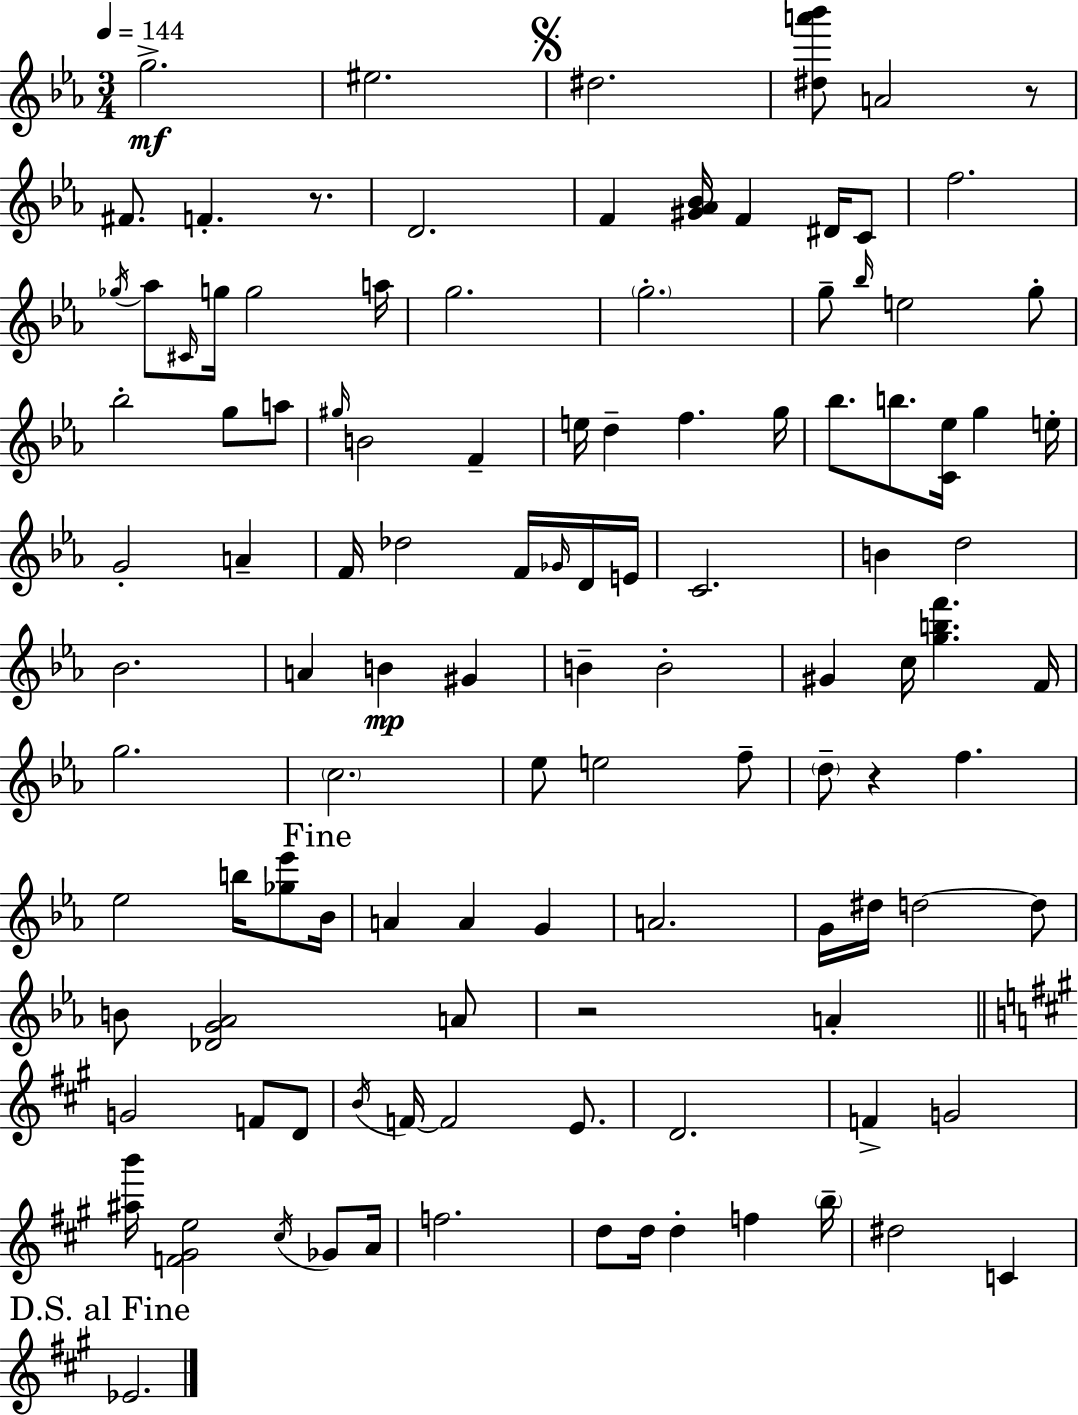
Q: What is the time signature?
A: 3/4